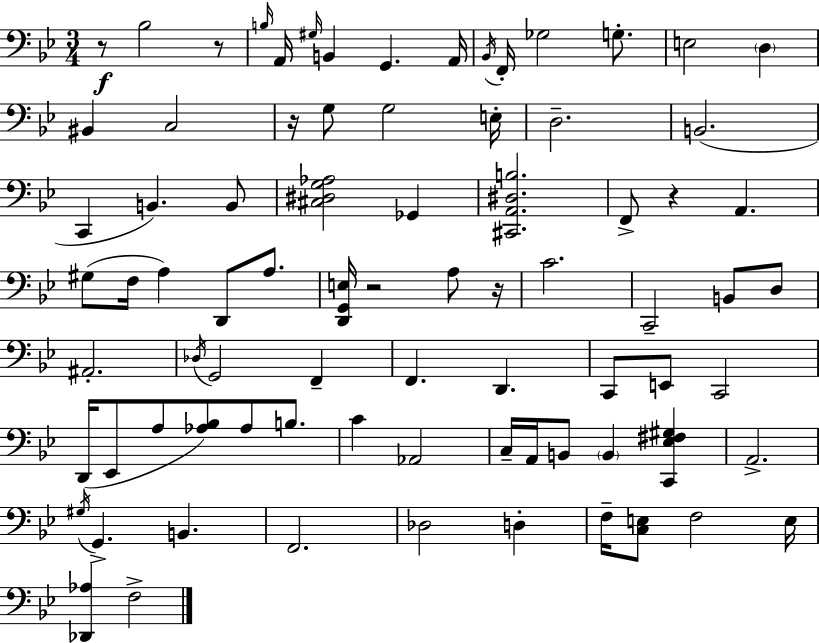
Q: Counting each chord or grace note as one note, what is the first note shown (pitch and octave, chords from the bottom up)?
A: Bb3